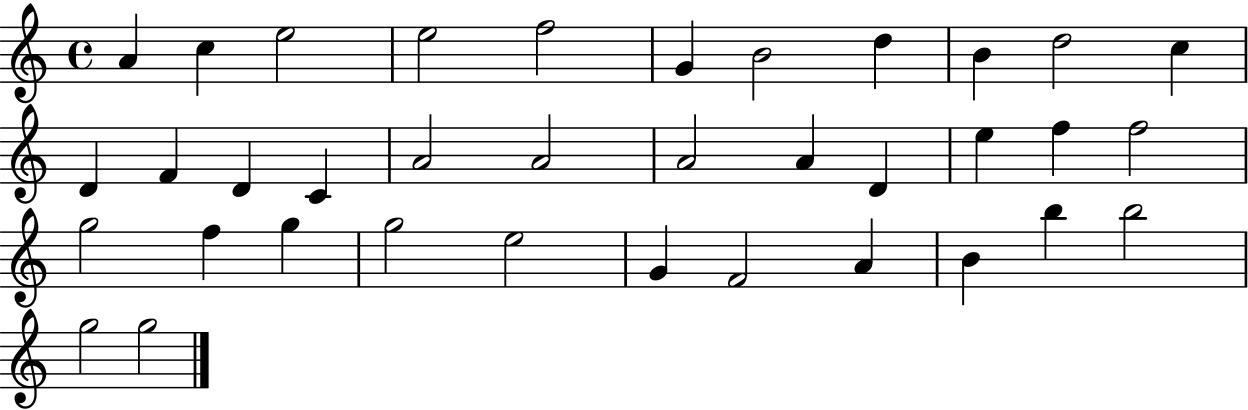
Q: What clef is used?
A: treble